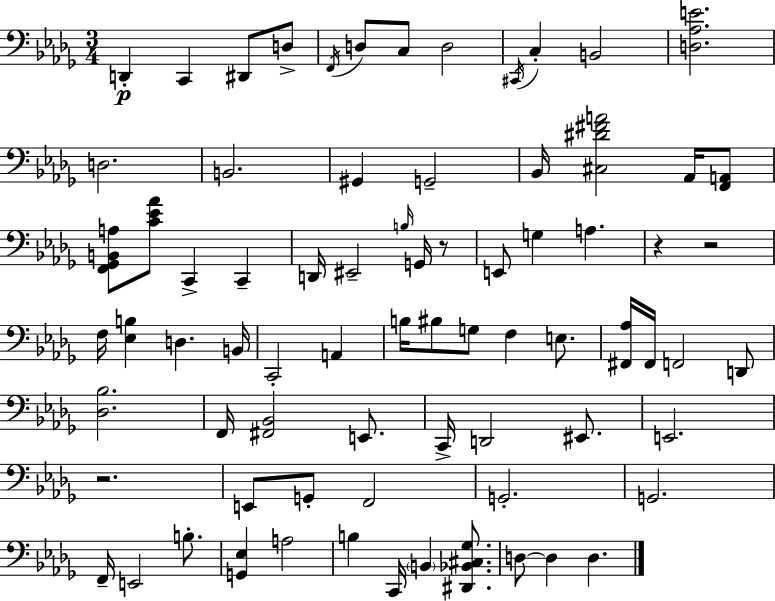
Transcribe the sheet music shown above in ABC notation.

X:1
T:
M:3/4
L:1/8
K:Bbm clef=bass
!p!.=D,,2 C,,2 ^D,, !accent!=D, | {/F,,/2} =D, C, =D,4 | {/^C,,/2} .=C,2 =B,,4 | [=D,A,=E]6 |
=D,6 | =B,,6 | ^G,,2 !tenuto!=G,,4 | B,,/2 [^C,^D^F=A]4 _A,,/2 [=F,,=A,,] |
[F,,G,,=B,,=A,] [CE_A] !accent!C,,2 !tenuto!C,,2 | =D,,/2 !tenuto!^E,,4 {=B,/2} =G,,/2 z | =E,, =G,2 =A,3 | z2 z4 |
F,/2 [E,=B,]2 =D,3 =B,,/2 | .C,,4 =A,,2 | =B,/2 ^B, =G, F,2 =E,3/2 | [^F,,A,]/2 ^F,,/2 =F,,4 =D,, |
[D,B,]6 | F,,/2 [^F,,B,,]4 =E,,3/2 | !accent!C,,/2 =D,,4 ^E,,3/2 | =E,,6 |
z6 | =E,, .=G,, F,,4 | .=G,,6 | =G,,6 |
!tenuto!F,,/2 =E,,4 .=B,3/2 | [=G,,E,]2 =A,4 | =B,2 C,,/2 =B,,2 [^D,,_B,,^C,G,]3/2 | =D,- =D,2 =D,3 |]